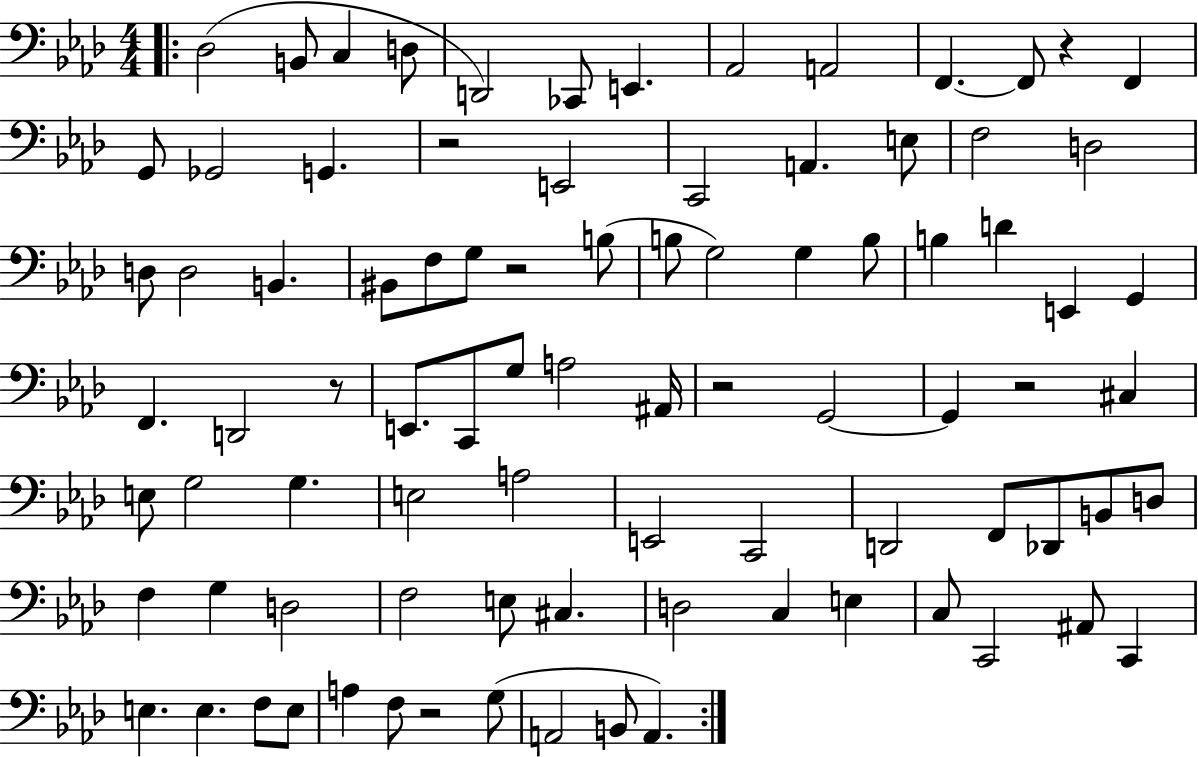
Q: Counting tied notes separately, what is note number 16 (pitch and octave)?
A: E2